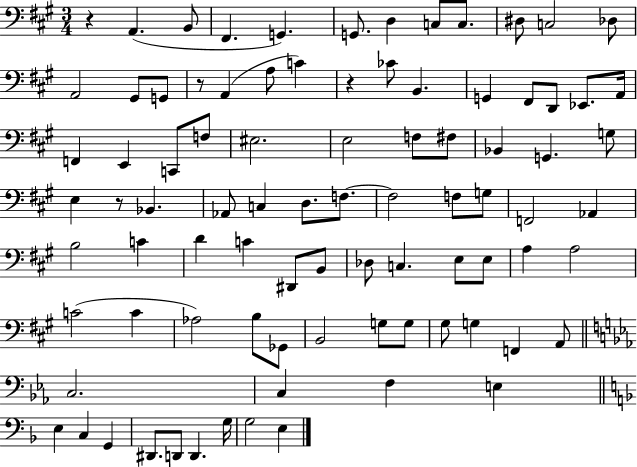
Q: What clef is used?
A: bass